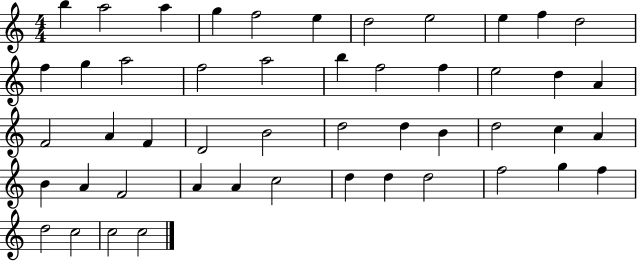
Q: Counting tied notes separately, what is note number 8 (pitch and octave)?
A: E5